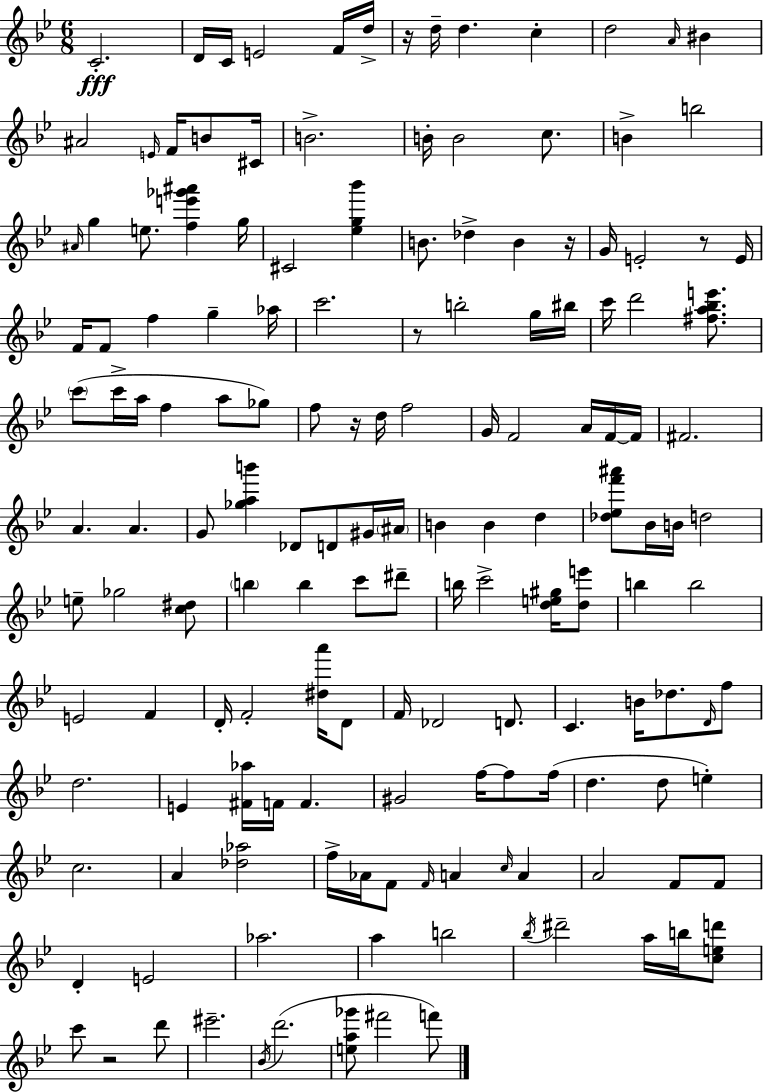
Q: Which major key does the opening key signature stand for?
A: Bb major